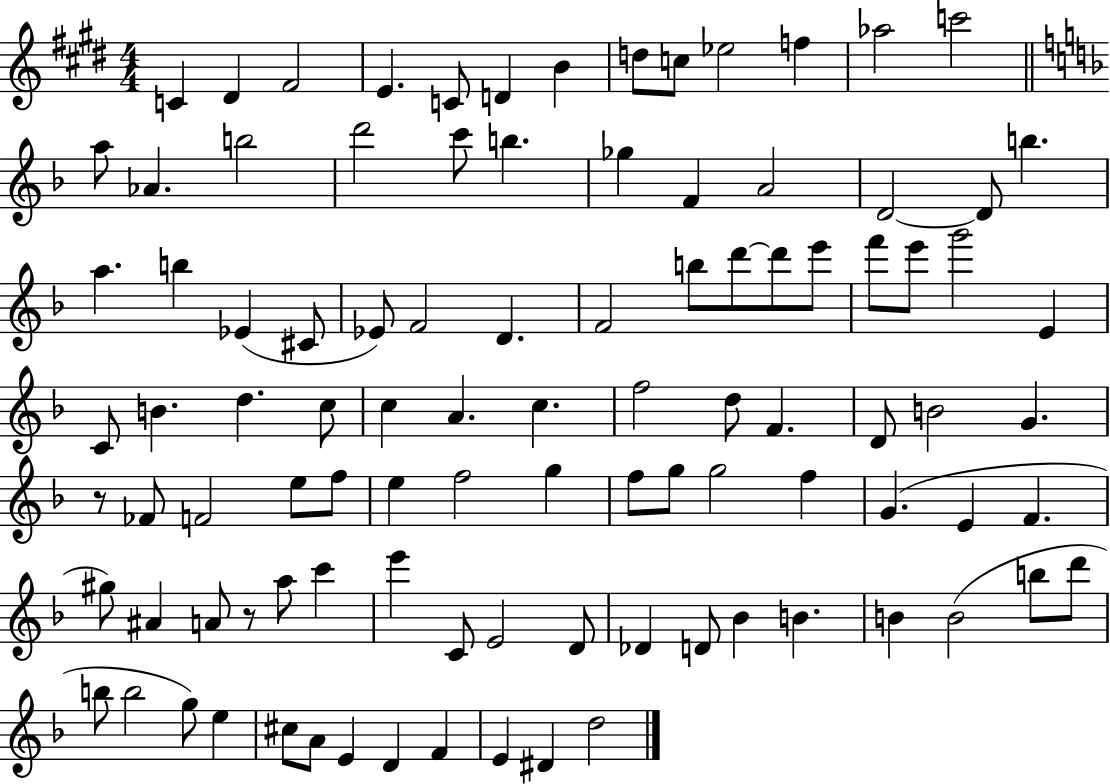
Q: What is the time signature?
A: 4/4